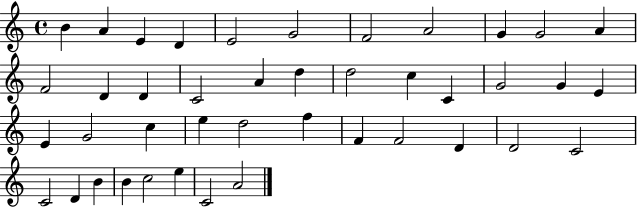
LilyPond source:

{
  \clef treble
  \time 4/4
  \defaultTimeSignature
  \key c \major
  b'4 a'4 e'4 d'4 | e'2 g'2 | f'2 a'2 | g'4 g'2 a'4 | \break f'2 d'4 d'4 | c'2 a'4 d''4 | d''2 c''4 c'4 | g'2 g'4 e'4 | \break e'4 g'2 c''4 | e''4 d''2 f''4 | f'4 f'2 d'4 | d'2 c'2 | \break c'2 d'4 b'4 | b'4 c''2 e''4 | c'2 a'2 | \bar "|."
}